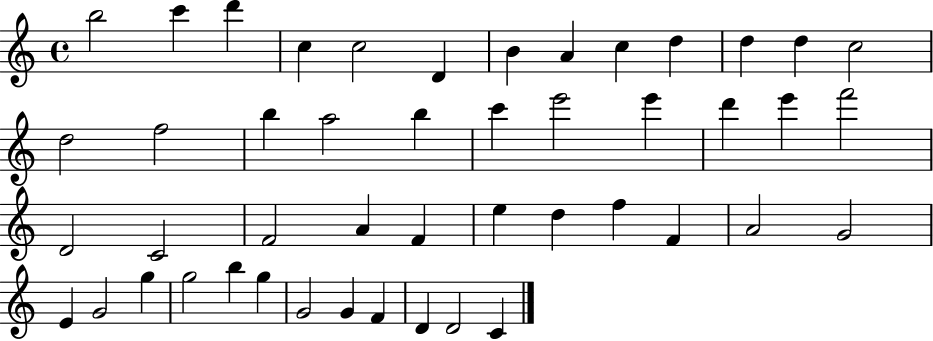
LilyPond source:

{
  \clef treble
  \time 4/4
  \defaultTimeSignature
  \key c \major
  b''2 c'''4 d'''4 | c''4 c''2 d'4 | b'4 a'4 c''4 d''4 | d''4 d''4 c''2 | \break d''2 f''2 | b''4 a''2 b''4 | c'''4 e'''2 e'''4 | d'''4 e'''4 f'''2 | \break d'2 c'2 | f'2 a'4 f'4 | e''4 d''4 f''4 f'4 | a'2 g'2 | \break e'4 g'2 g''4 | g''2 b''4 g''4 | g'2 g'4 f'4 | d'4 d'2 c'4 | \break \bar "|."
}